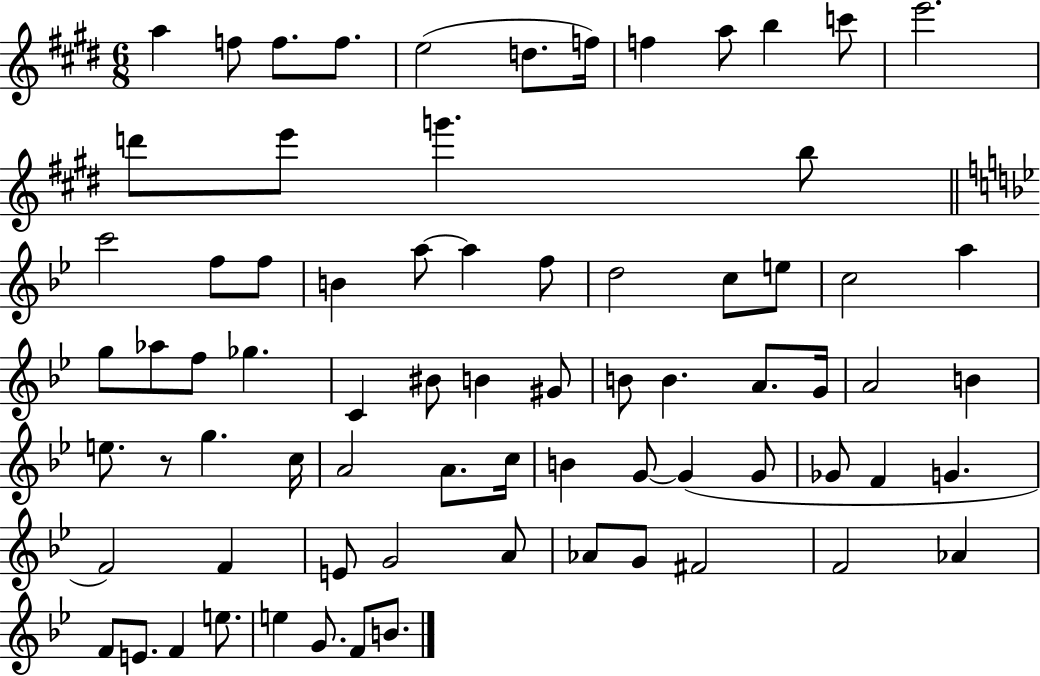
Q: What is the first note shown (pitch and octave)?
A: A5